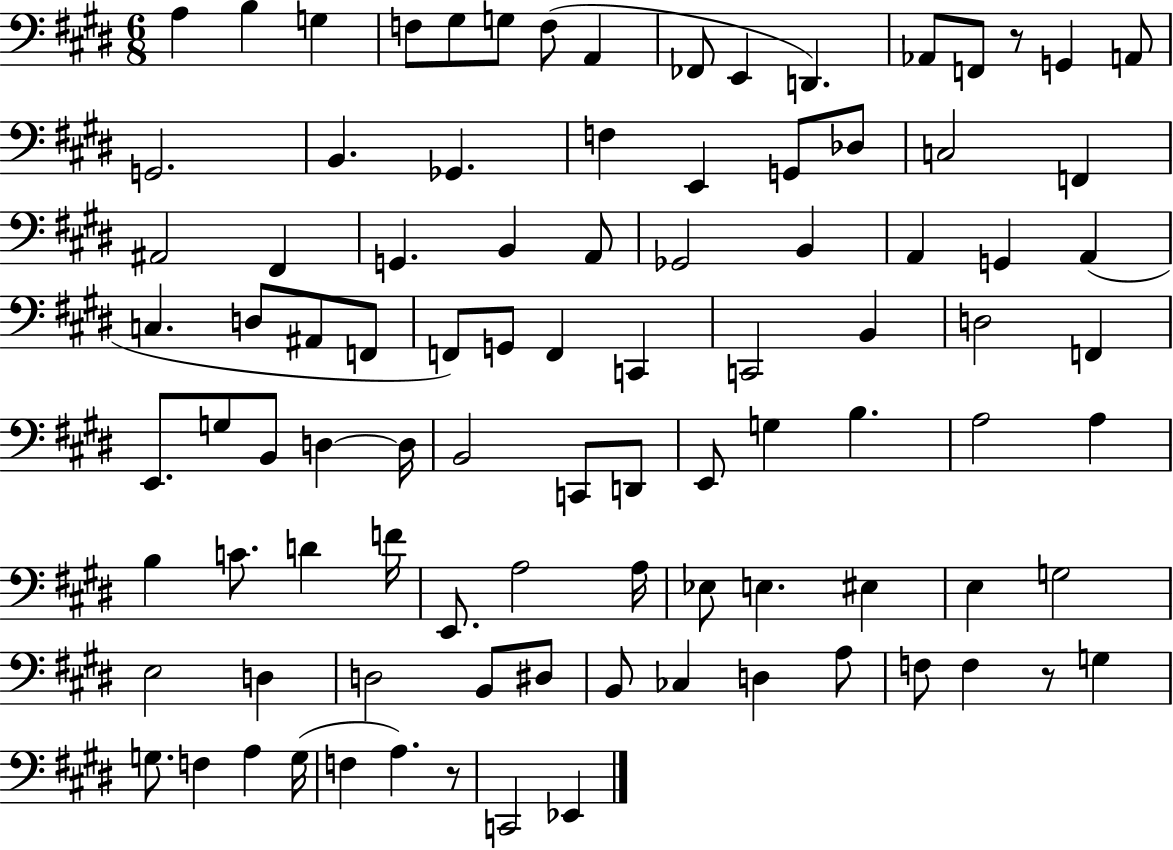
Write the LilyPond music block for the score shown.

{
  \clef bass
  \numericTimeSignature
  \time 6/8
  \key e \major
  a4 b4 g4 | f8 gis8 g8 f8( a,4 | fes,8 e,4 d,4.) | aes,8 f,8 r8 g,4 a,8 | \break g,2. | b,4. ges,4. | f4 e,4 g,8 des8 | c2 f,4 | \break ais,2 fis,4 | g,4. b,4 a,8 | ges,2 b,4 | a,4 g,4 a,4( | \break c4. d8 ais,8 f,8 | f,8) g,8 f,4 c,4 | c,2 b,4 | d2 f,4 | \break e,8. g8 b,8 d4~ d16 | b,2 c,8 d,8 | e,8 g4 b4. | a2 a4 | \break b4 c'8. d'4 f'16 | e,8. a2 a16 | ees8 e4. eis4 | e4 g2 | \break e2 d4 | d2 b,8 dis8 | b,8 ces4 d4 a8 | f8 f4 r8 g4 | \break g8. f4 a4 g16( | f4 a4.) r8 | c,2 ees,4 | \bar "|."
}